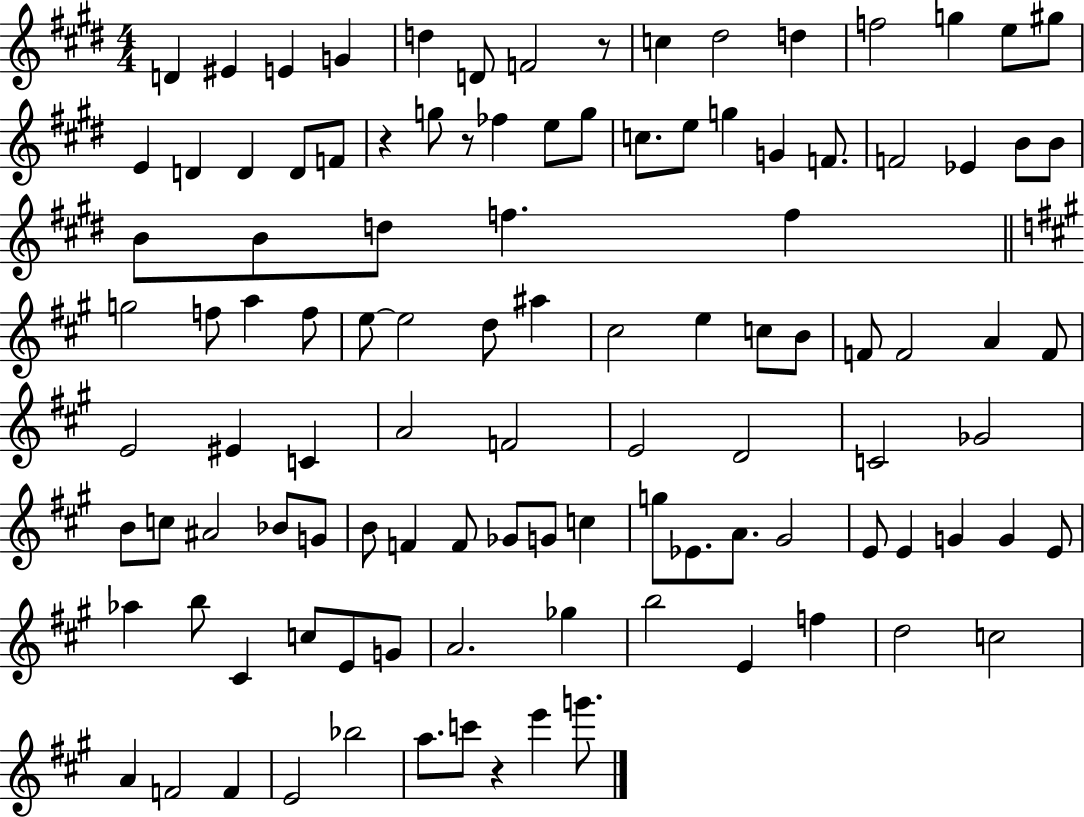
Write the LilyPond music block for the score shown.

{
  \clef treble
  \numericTimeSignature
  \time 4/4
  \key e \major
  d'4 eis'4 e'4 g'4 | d''4 d'8 f'2 r8 | c''4 dis''2 d''4 | f''2 g''4 e''8 gis''8 | \break e'4 d'4 d'4 d'8 f'8 | r4 g''8 r8 fes''4 e''8 g''8 | c''8. e''8 g''4 g'4 f'8. | f'2 ees'4 b'8 b'8 | \break b'8 b'8 d''8 f''4. f''4 | \bar "||" \break \key a \major g''2 f''8 a''4 f''8 | e''8~ e''2 d''8 ais''4 | cis''2 e''4 c''8 b'8 | f'8 f'2 a'4 f'8 | \break e'2 eis'4 c'4 | a'2 f'2 | e'2 d'2 | c'2 ges'2 | \break b'8 c''8 ais'2 bes'8 g'8 | b'8 f'4 f'8 ges'8 g'8 c''4 | g''8 ees'8. a'8. gis'2 | e'8 e'4 g'4 g'4 e'8 | \break aes''4 b''8 cis'4 c''8 e'8 g'8 | a'2. ges''4 | b''2 e'4 f''4 | d''2 c''2 | \break a'4 f'2 f'4 | e'2 bes''2 | a''8. c'''8 r4 e'''4 g'''8. | \bar "|."
}